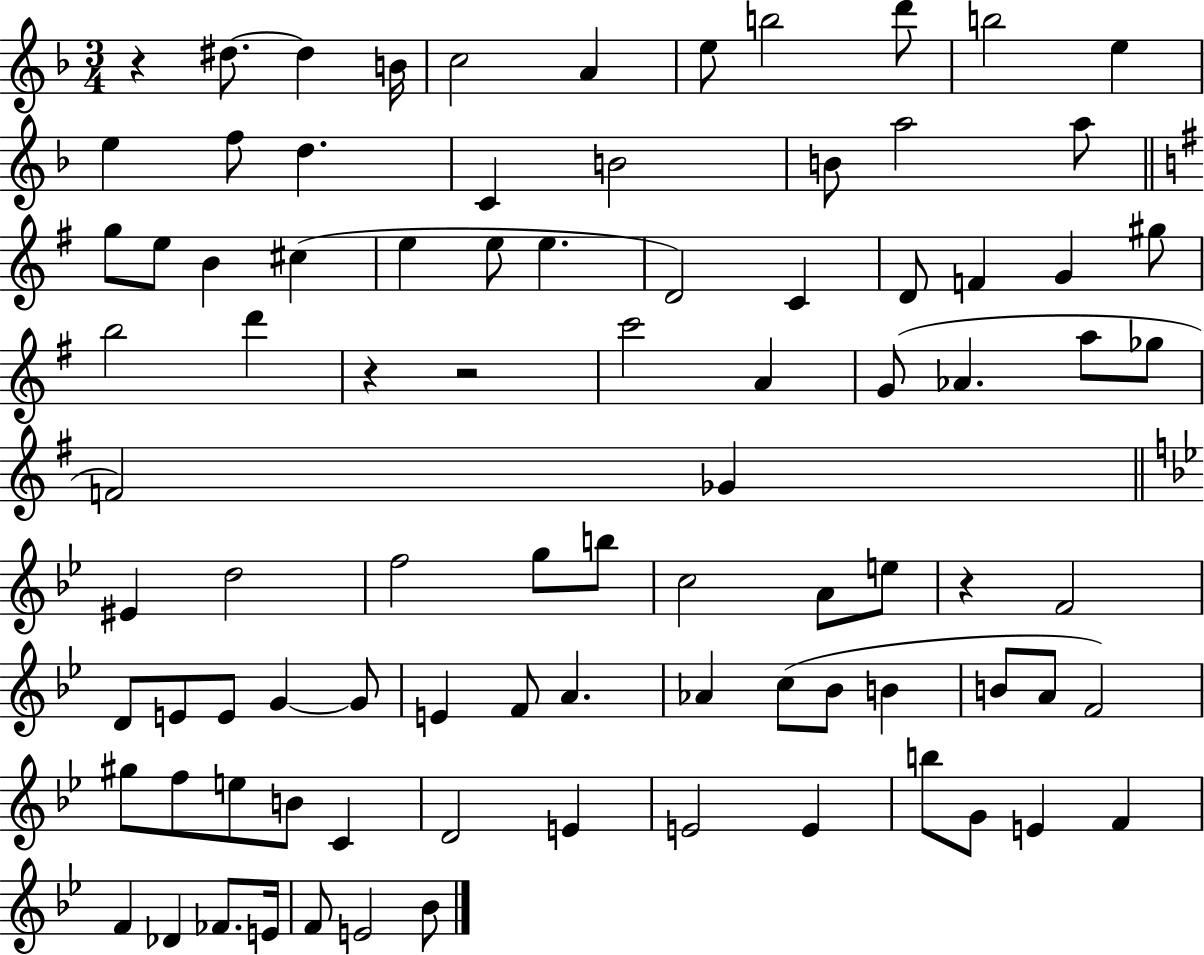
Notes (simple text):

R/q D#5/e. D#5/q B4/s C5/h A4/q E5/e B5/h D6/e B5/h E5/q E5/q F5/e D5/q. C4/q B4/h B4/e A5/h A5/e G5/e E5/e B4/q C#5/q E5/q E5/e E5/q. D4/h C4/q D4/e F4/q G4/q G#5/e B5/h D6/q R/q R/h C6/h A4/q G4/e Ab4/q. A5/e Gb5/e F4/h Gb4/q E#4/q D5/h F5/h G5/e B5/e C5/h A4/e E5/e R/q F4/h D4/e E4/e E4/e G4/q G4/e E4/q F4/e A4/q. Ab4/q C5/e Bb4/e B4/q B4/e A4/e F4/h G#5/e F5/e E5/e B4/e C4/q D4/h E4/q E4/h E4/q B5/e G4/e E4/q F4/q F4/q Db4/q Fb4/e. E4/s F4/e E4/h Bb4/e